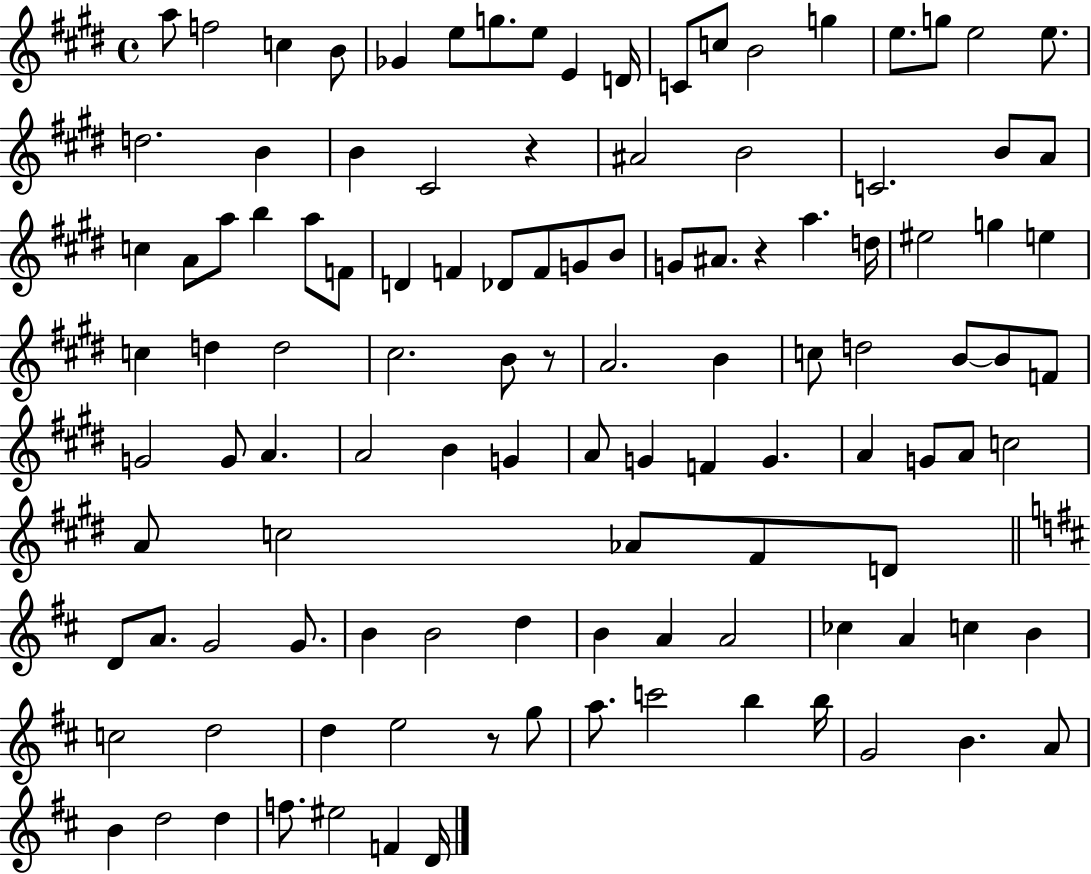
A5/e F5/h C5/q B4/e Gb4/q E5/e G5/e. E5/e E4/q D4/s C4/e C5/e B4/h G5/q E5/e. G5/e E5/h E5/e. D5/h. B4/q B4/q C#4/h R/q A#4/h B4/h C4/h. B4/e A4/e C5/q A4/e A5/e B5/q A5/e F4/e D4/q F4/q Db4/e F4/e G4/e B4/e G4/e A#4/e. R/q A5/q. D5/s E#5/h G5/q E5/q C5/q D5/q D5/h C#5/h. B4/e R/e A4/h. B4/q C5/e D5/h B4/e B4/e F4/e G4/h G4/e A4/q. A4/h B4/q G4/q A4/e G4/q F4/q G4/q. A4/q G4/e A4/e C5/h A4/e C5/h Ab4/e F#4/e D4/e D4/e A4/e. G4/h G4/e. B4/q B4/h D5/q B4/q A4/q A4/h Cb5/q A4/q C5/q B4/q C5/h D5/h D5/q E5/h R/e G5/e A5/e. C6/h B5/q B5/s G4/h B4/q. A4/e B4/q D5/h D5/q F5/e. E#5/h F4/q D4/s